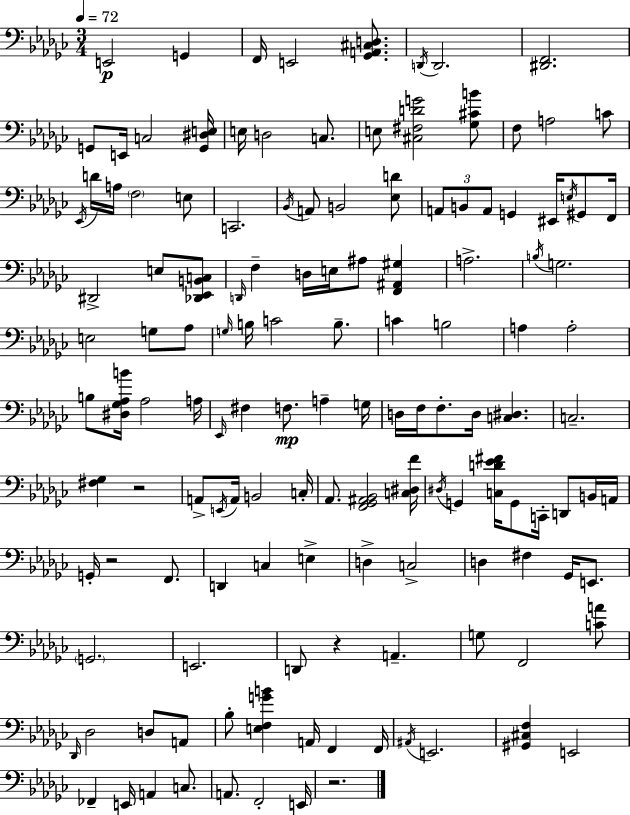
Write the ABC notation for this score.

X:1
T:
M:3/4
L:1/8
Q:1/4=72
K:Ebm clef=bass
!p!=E,,4 =G,,2 | F,,/2 =E,,4 [G,,=A,,^C,=D,]3/2 | {/=D,,/2} =D,,6 | [^D,,F,,]6 |
=G,, =E,,/2 =C,4 [=G,,^D,=E,]/2 | =E,/2 =D,4 =C,3/2 | =E, [^C,^F,=D=G]4 [_G,^C=B] | F, =A,4 =C |
{/E,,/2} =D/2 =A,/2 F,4 =E, | =C,,6 | {/B,,/2} =A,, =B,,4 [E,=D] | (3=A,, =B,, =A,, =G,,2 ^E,,/2 {/=E,/2} ^G,, F,,/2 |
!accent!^D,,4 =E, [_D,,_E,,=B,,=C,] | {=D,,/2} !tenuto!F,2 =D,/2 =E,/2 ^A, [F,,^A,,^G,]2 | !accent!=A,6 | {/=B,/2} =G,6 |
=E,4 =G, A, | {=G,/2} =B,/2 =C4 !tenuto!=B,3/2 | =C2 =B,4 | =A,2 .=A,4 |
=B, [^D,G,A,=B]/2 A,4 =A,/2 | {E,,/2} ^F,2 !mp!=F,3/2 !tenuto!=A,2 =G,/2 | =D,/2 F,/2 .F,3/2 =D,/2 [=C,^D,]3 | !tenuto!=C,6 |
[^F,G,]2 z4 | !accent!=A,, {/=E,,/2} =A,,/2 =B,,4 .=C,/2 | A,,3/2 [F,,G,,^A,,B,,]4 [=C,^D,F]/2 | {/^D,/2} =G,,2 [=C,=DE^F]/2 =G,, .=C,,/2 =D,, =B,,/2 =A,,/2 |
.=G,,/2 z4 F,,3/2 | =D,,2 =C,2 !accent!=E,2 | !accent!=D,2 !accent!=C,4 | =D,2 ^F,2 G,,/2 =E,,3/2 |
=G,,6 | =E,,6 | =D,, z2 !tenuto!=A,,3 | =G, F,,4 [=C=A] |
{D,,/2} D,4 =D, =A,, | .B, [=E,F,=G=B]2 =A,,/2 F,,2 F,,/2 | {/^A,,/2} =E,,6 | [^G,,^C,F,]2 =E,,4 |
!tenuto!_F,,2 =E,,/2 =A,,2 =C,3/2 | =A,,3/2 .F,,4 =E,,/2 | z6 |]